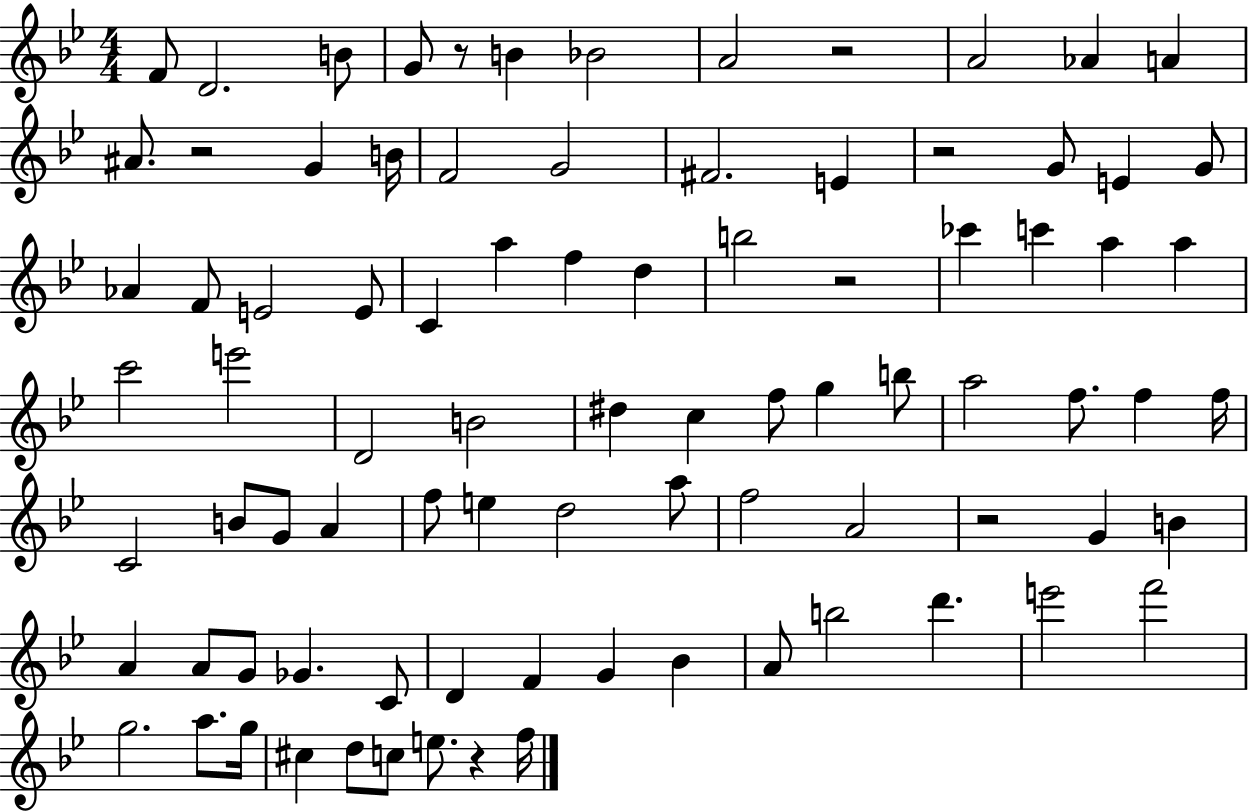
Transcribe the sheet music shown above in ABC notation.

X:1
T:
M:4/4
L:1/8
K:Bb
F D6 =B | G z =B2 _B4 | A4 z4 | A4 _A2 =A2 |
^A3/2 z4 G2 =B/2 | F4 G4 | ^F6 =E2 | z4 G =E2 G |
_A2 F =E4 =E | C2 a2 f2 d2 | =b4 z4 | _c'2 =c'2 a2 a2 |
c'4 =e'4 | D4 =B4 | ^d2 c2 f g2 =b | a4 f3/2 f2 f/2 |
C4 =B G A2 | f =e2 d4 a | f4 A4 | z4 G2 =B2 |
A2 A G _G3 C | D2 F2 G2 B2 | A =b4 d'3 | =e'4 f'4 |
g6 a3/2 g/2 | ^c2 d =c =e3/2 z2 f/2 |]